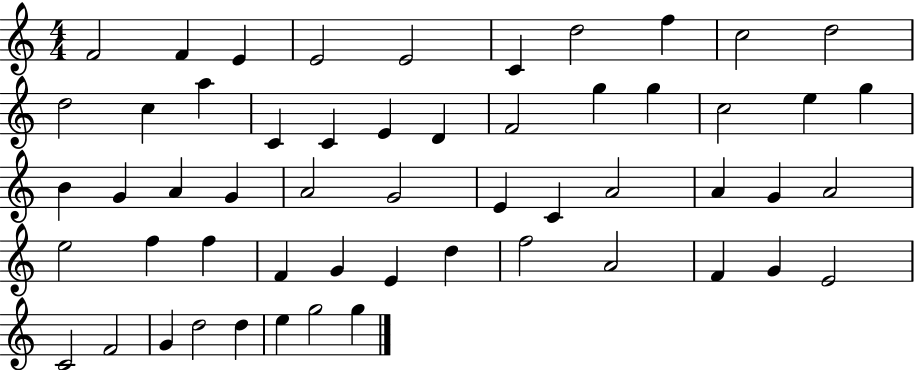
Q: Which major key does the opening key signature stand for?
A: C major